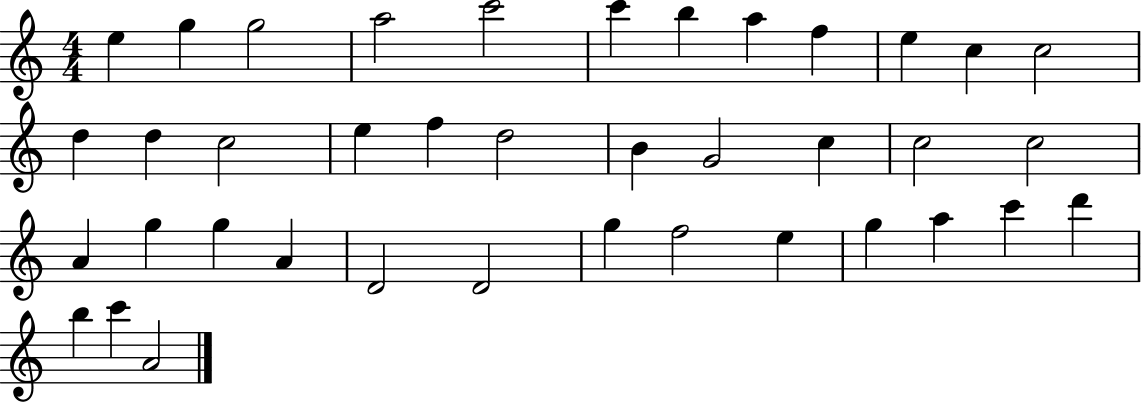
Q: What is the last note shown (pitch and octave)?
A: A4